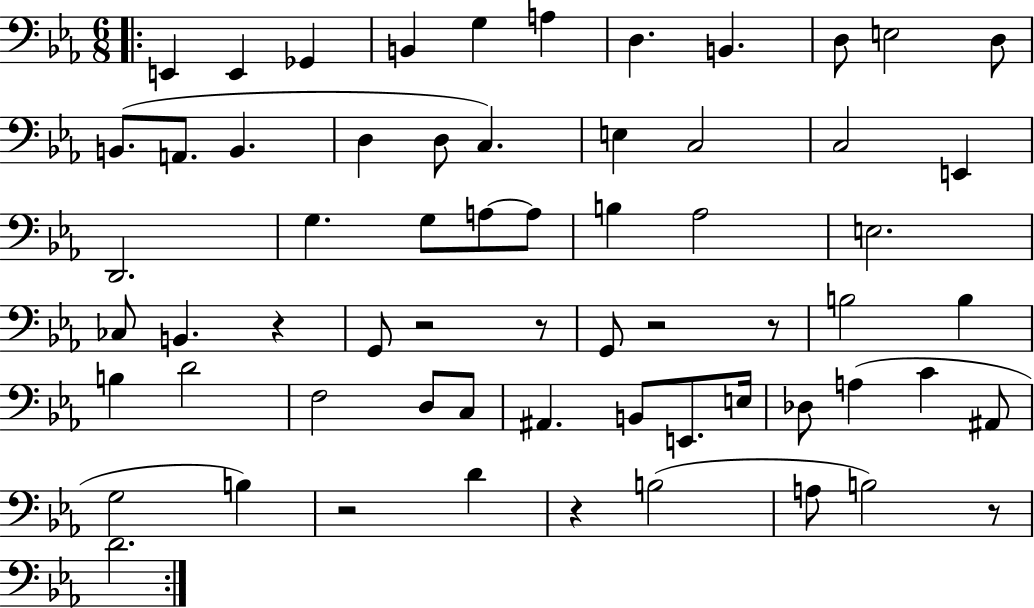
{
  \clef bass
  \numericTimeSignature
  \time 6/8
  \key ees \major
  \repeat volta 2 { \bar ".|:" e,4 e,4 ges,4 | b,4 g4 a4 | d4. b,4. | d8 e2 d8 | \break b,8.( a,8. b,4. | d4 d8 c4.) | e4 c2 | c2 e,4 | \break d,2. | g4. g8 a8~ a8 | b4 aes2 | e2. | \break ces8 b,4. r4 | g,8 r2 r8 | g,8 r2 r8 | b2 b4 | \break b4 d'2 | f2 d8 c8 | ais,4. b,8 e,8. e16 | des8 a4( c'4 ais,8 | \break g2 b4) | r2 d'4 | r4 b2( | a8 b2) r8 | \break d'2. | }
}